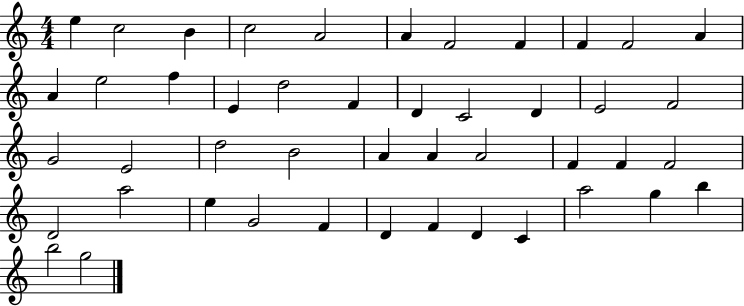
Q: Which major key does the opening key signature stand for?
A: C major